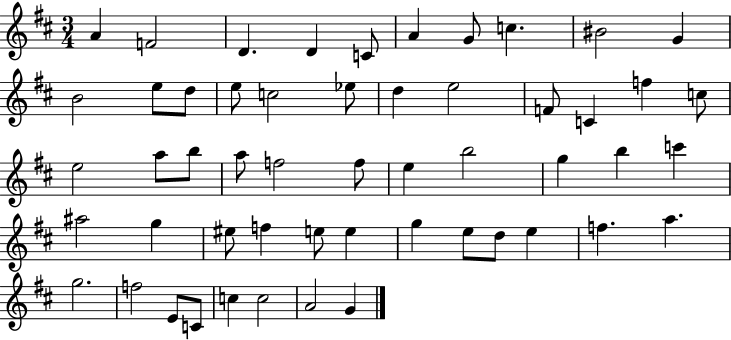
X:1
T:
M:3/4
L:1/8
K:D
A2 =F4 | D3 D2 =C | A2 G =c3 | ^B4 G2 |
B4 e d | e =c4 _e | d2 e4 | =F =C2 =f2 =c |
e4 a b | a =f4 =f | e2 b4 | g2 b2 =c'2 |
^a4 g2 | ^e =f2 =e =e2 | g2 e d e2 | =f3 a3 |
g6 | =f4 E =C | =c2 =c4 | A4 G2 |]